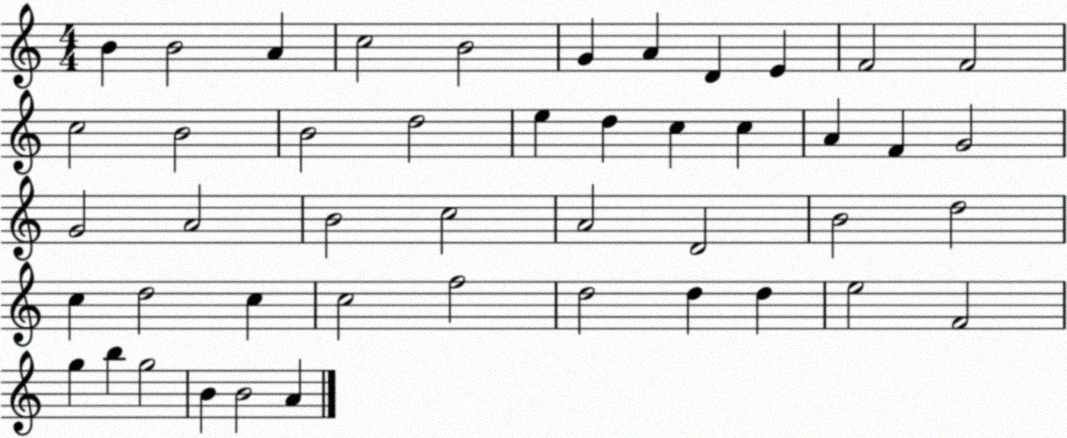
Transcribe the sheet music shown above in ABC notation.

X:1
T:
M:4/4
L:1/8
K:C
B2 B4 A2 | c4 B4 | G2 A2 D2 E2 | F4 F4 |
c4 B4 | B4 d4 | e2 d2 c2 c2 | A2 F2 G4 |
G4 A4 | B4 c4 | A4 D4 | B4 d4 |
c2 d4 c2 | c4 f4 | d4 d2 d2 | e4 F4 |
g2 b2 g4 | B2 B4 A2 |]